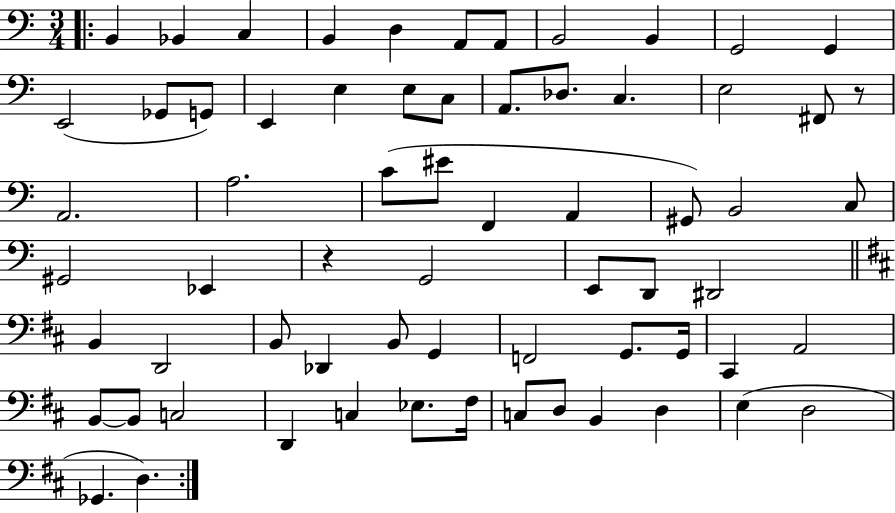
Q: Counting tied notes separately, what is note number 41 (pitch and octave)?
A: B2